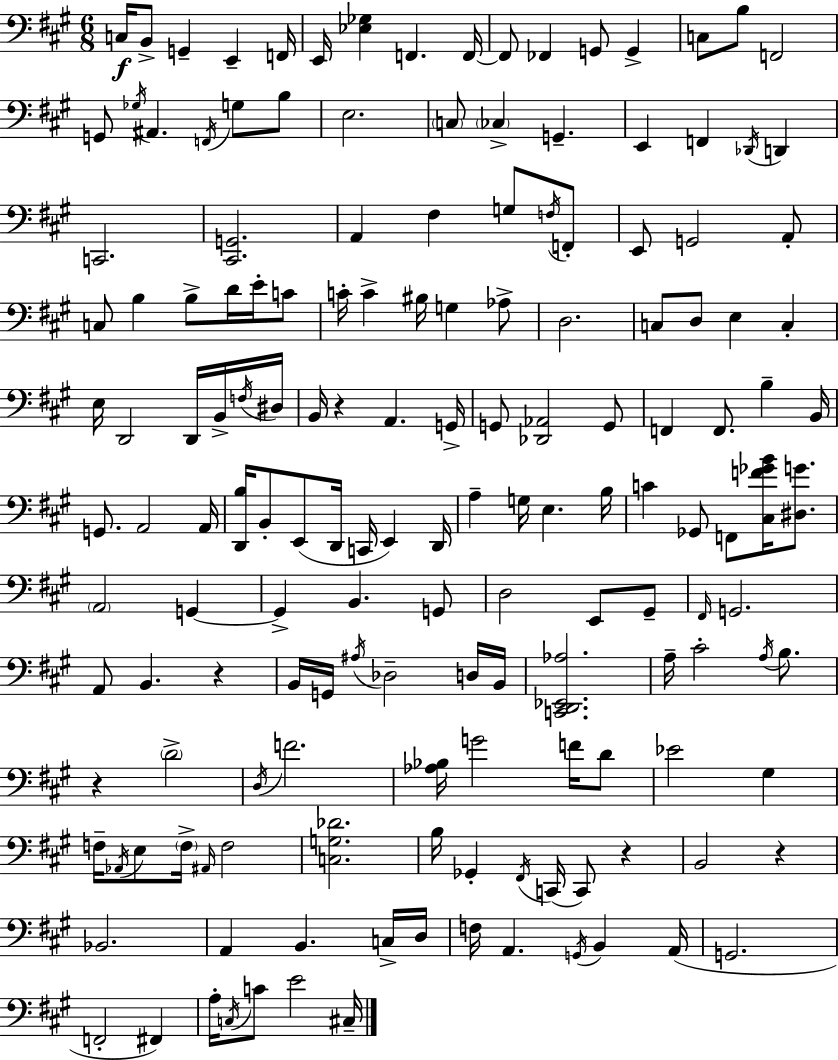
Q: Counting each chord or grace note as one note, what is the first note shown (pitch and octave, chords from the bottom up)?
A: C3